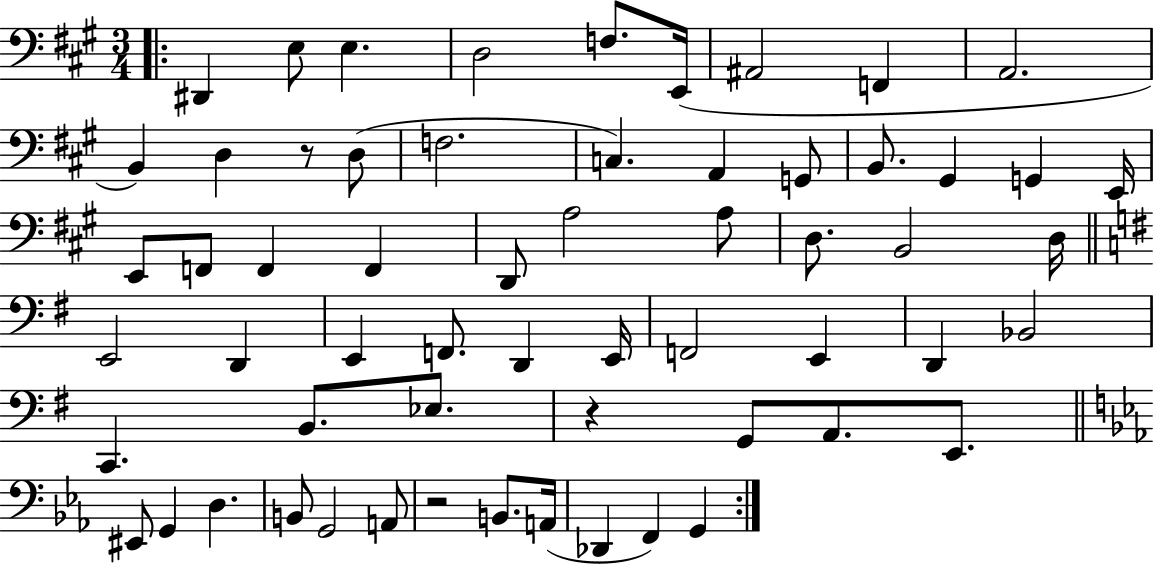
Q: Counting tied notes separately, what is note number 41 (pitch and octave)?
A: C2